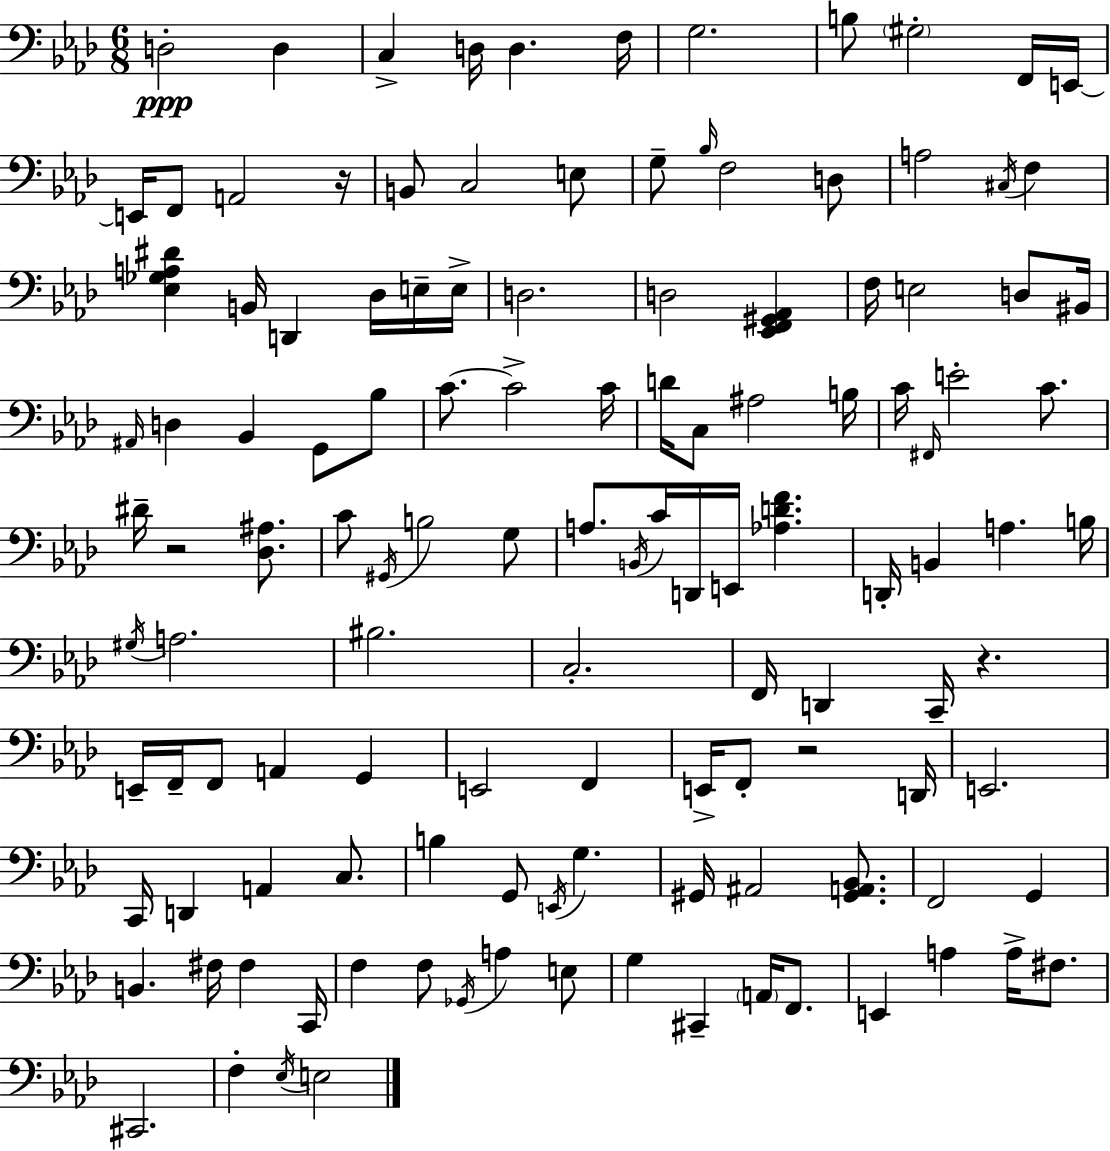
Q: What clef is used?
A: bass